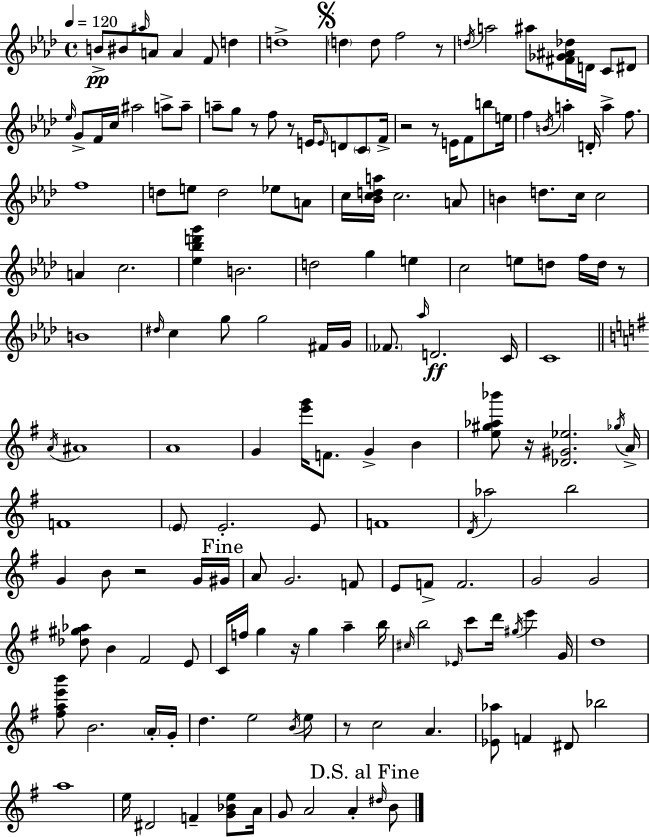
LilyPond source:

{
  \clef treble
  \time 4/4
  \defaultTimeSignature
  \key f \minor
  \tempo 4 = 120
  b'8->\pp bis'8 \grace { ais''16 } a'8 a'4 f'8 d''4 | d''1-> | \mark \markup { \musicglyph "scripts.segno" } \parenthesize d''4 d''8 f''2 r8 | \acciaccatura { d''16 } a''2 ais''8 <fis' ges' ais' des''>16 d'16 c'8 dis'8 | \break \grace { ees''16 } g'8-> f'16 c''16 ais''2 a''8-> a''8-- | a''8-- g''8 r8 f''8 r8 e'16 \grace { e'16 } d'8 \parenthesize c'8 f'16-> | r2 r8 e'16 f'8 b''8 e''16 | f''4 \acciaccatura { b'16 } a''4-. d'16-. a''4-> f''8. | \break f''1 | d''8 e''8 d''2 ees''8 a'8 | c''16 <bes' c'' d'' a''>16 c''2. a'8 | b'4 d''8. c''16 c''2 | \break a'4 c''2. | <ees'' bes'' d''' g'''>4 b'2. | d''2 g''4 e''4 | c''2 e''8 d''8 f''16 d''16 r8 | \break b'1 | \grace { dis''16 } c''4 g''8 g''2 fis'16 g'16 | \parenthesize fes'8. \grace { aes''16 }\ff d'2. c'16 | c'1 | \break \bar "||" \break \key g \major \acciaccatura { a'16 } ais'1 | a'1 | g'4 <e''' g'''>16 f'8. g'4-> b'4 | <e'' gis'' aes'' bes'''>8 r16 <des' gis' ees''>2. \acciaccatura { ges''16 } a'16-> | \break f'1 | \parenthesize e'8 e'2.-. e'8 | f'1 | \acciaccatura { d'16 } aes''2 b''2 | \break g'4 b'8 r2 g'16 gis'16 | \once \override Score.RehearsalMark.break-visibility = #begin-of-line-invisible \once \override Score.RehearsalMark.self-alignment-X = #RIGHT \mark "Fine" a'8 g'2. f'8 | e'8 f'8-> f'2. | g'2 g'2 | \break <des'' gis'' aes''>8 b'4 fis'2 e'8 | c'16 f''16 g''4 r16 g''4 a''4-- b''16 | \grace { cis''16 } b''2 \grace { ees'16 } c'''8 d'''16 \acciaccatura { gis''16 } e'''4 g'16 | d''1 | \break <fis'' a'' e''' b'''>8 b'2. \parenthesize a'16-. g'16-. | d''4. e''2 \acciaccatura { b'16 } e''8 | r8 c''2 a'4. | <ees' aes''>8 f'4 dis'8 bes''2 | \break a''1 | e''16 dis'2 f'4-- <g' bes' e''>8 a'16 | g'8 a'2 a'4-. \grace { dis''16 } b'8 | \once \override Score.RehearsalMark.break-visibility = #begin-of-line-invisible \once \override Score.RehearsalMark.self-alignment-X = #RIGHT \mark "D.S. al Fine" \bar "|."
}